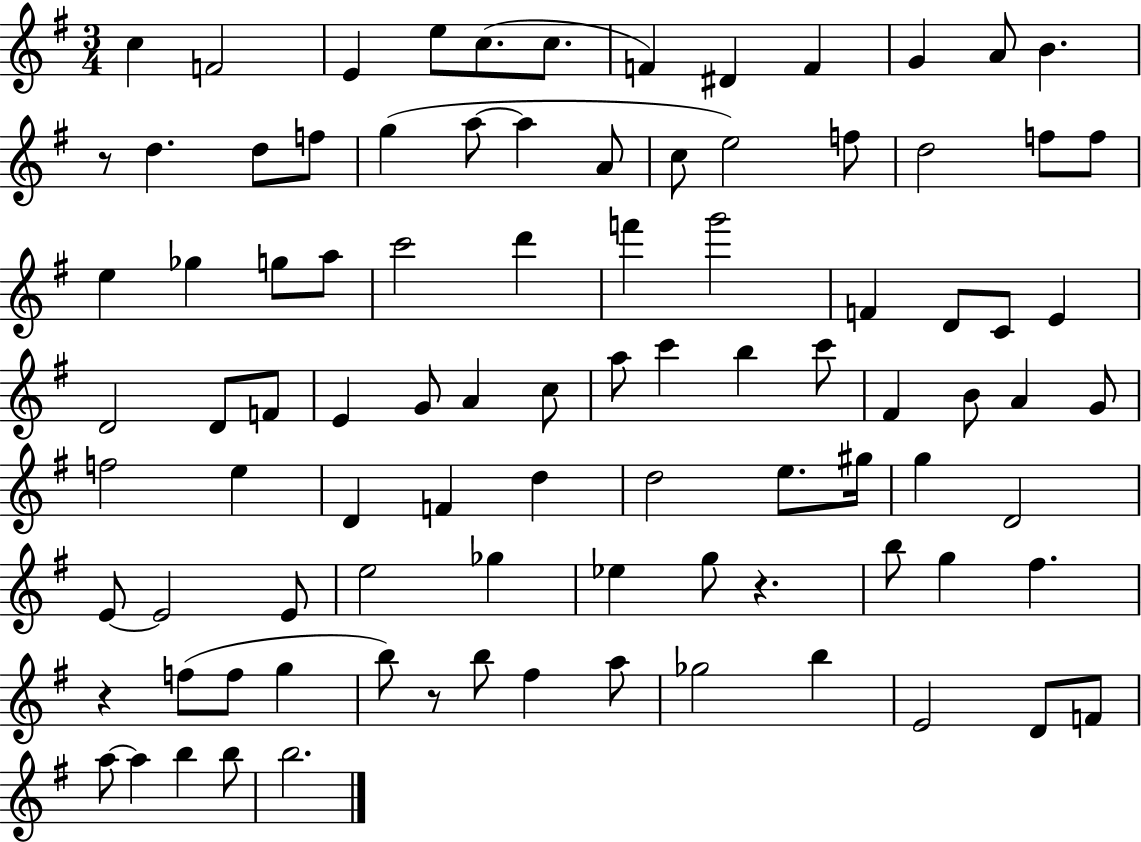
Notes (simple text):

C5/q F4/h E4/q E5/e C5/e. C5/e. F4/q D#4/q F4/q G4/q A4/e B4/q. R/e D5/q. D5/e F5/e G5/q A5/e A5/q A4/e C5/e E5/h F5/e D5/h F5/e F5/e E5/q Gb5/q G5/e A5/e C6/h D6/q F6/q G6/h F4/q D4/e C4/e E4/q D4/h D4/e F4/e E4/q G4/e A4/q C5/e A5/e C6/q B5/q C6/e F#4/q B4/e A4/q G4/e F5/h E5/q D4/q F4/q D5/q D5/h E5/e. G#5/s G5/q D4/h E4/e E4/h E4/e E5/h Gb5/q Eb5/q G5/e R/q. B5/e G5/q F#5/q. R/q F5/e F5/e G5/q B5/e R/e B5/e F#5/q A5/e Gb5/h B5/q E4/h D4/e F4/e A5/e A5/q B5/q B5/e B5/h.